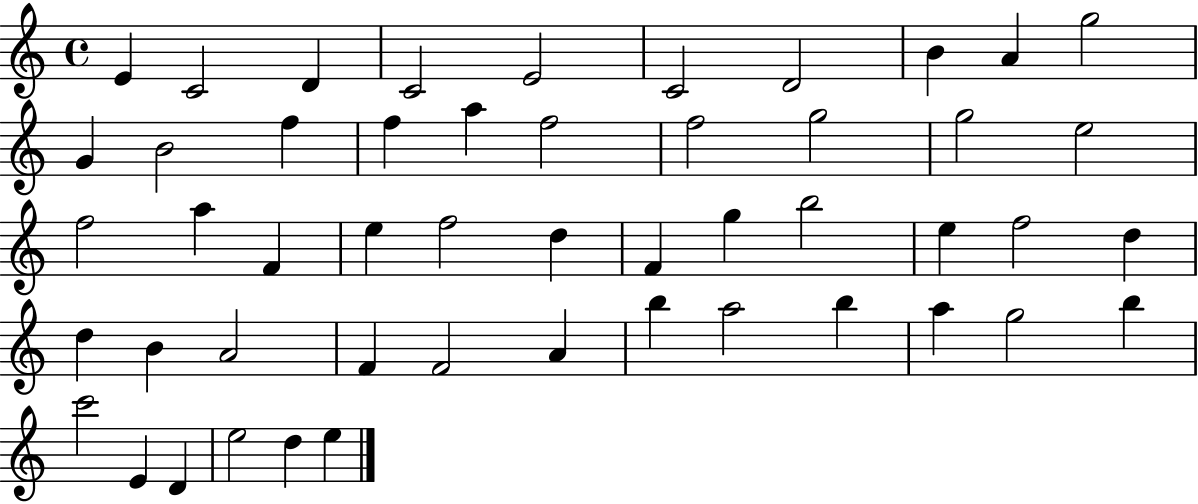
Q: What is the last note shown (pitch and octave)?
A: E5